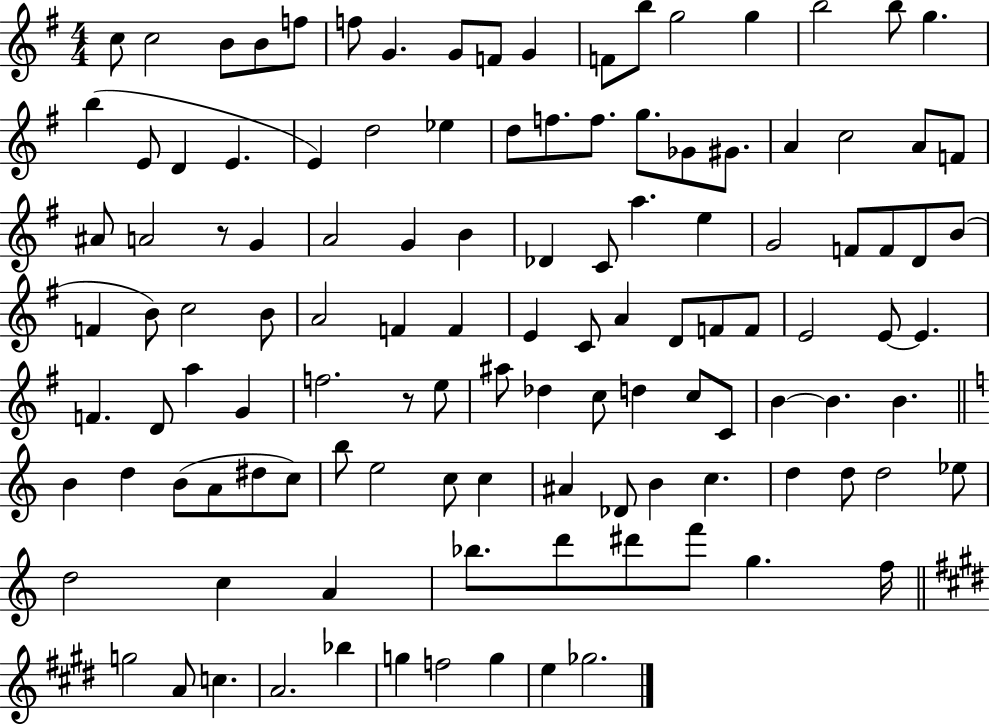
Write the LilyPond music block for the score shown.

{
  \clef treble
  \numericTimeSignature
  \time 4/4
  \key g \major
  c''8 c''2 b'8 b'8 f''8 | f''8 g'4. g'8 f'8 g'4 | f'8 b''8 g''2 g''4 | b''2 b''8 g''4. | \break b''4( e'8 d'4 e'4. | e'4) d''2 ees''4 | d''8 f''8. f''8. g''8. ges'8 gis'8. | a'4 c''2 a'8 f'8 | \break ais'8 a'2 r8 g'4 | a'2 g'4 b'4 | des'4 c'8 a''4. e''4 | g'2 f'8 f'8 d'8 b'8( | \break f'4 b'8) c''2 b'8 | a'2 f'4 f'4 | e'4 c'8 a'4 d'8 f'8 f'8 | e'2 e'8~ e'4. | \break f'4. d'8 a''4 g'4 | f''2. r8 e''8 | ais''8 des''4 c''8 d''4 c''8 c'8 | b'4~ b'4. b'4. | \break \bar "||" \break \key a \minor b'4 d''4 b'8( a'8 dis''8 c''8) | b''8 e''2 c''8 c''4 | ais'4 des'8 b'4 c''4. | d''4 d''8 d''2 ees''8 | \break d''2 c''4 a'4 | bes''8. d'''8 dis'''8 f'''8 g''4. f''16 | \bar "||" \break \key e \major g''2 a'8 c''4. | a'2. bes''4 | g''4 f''2 g''4 | e''4 ges''2. | \break \bar "|."
}